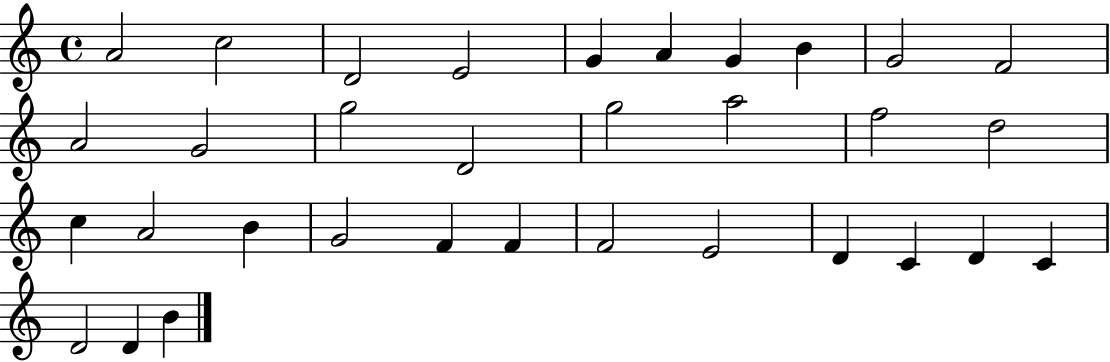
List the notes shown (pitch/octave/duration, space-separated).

A4/h C5/h D4/h E4/h G4/q A4/q G4/q B4/q G4/h F4/h A4/h G4/h G5/h D4/h G5/h A5/h F5/h D5/h C5/q A4/h B4/q G4/h F4/q F4/q F4/h E4/h D4/q C4/q D4/q C4/q D4/h D4/q B4/q